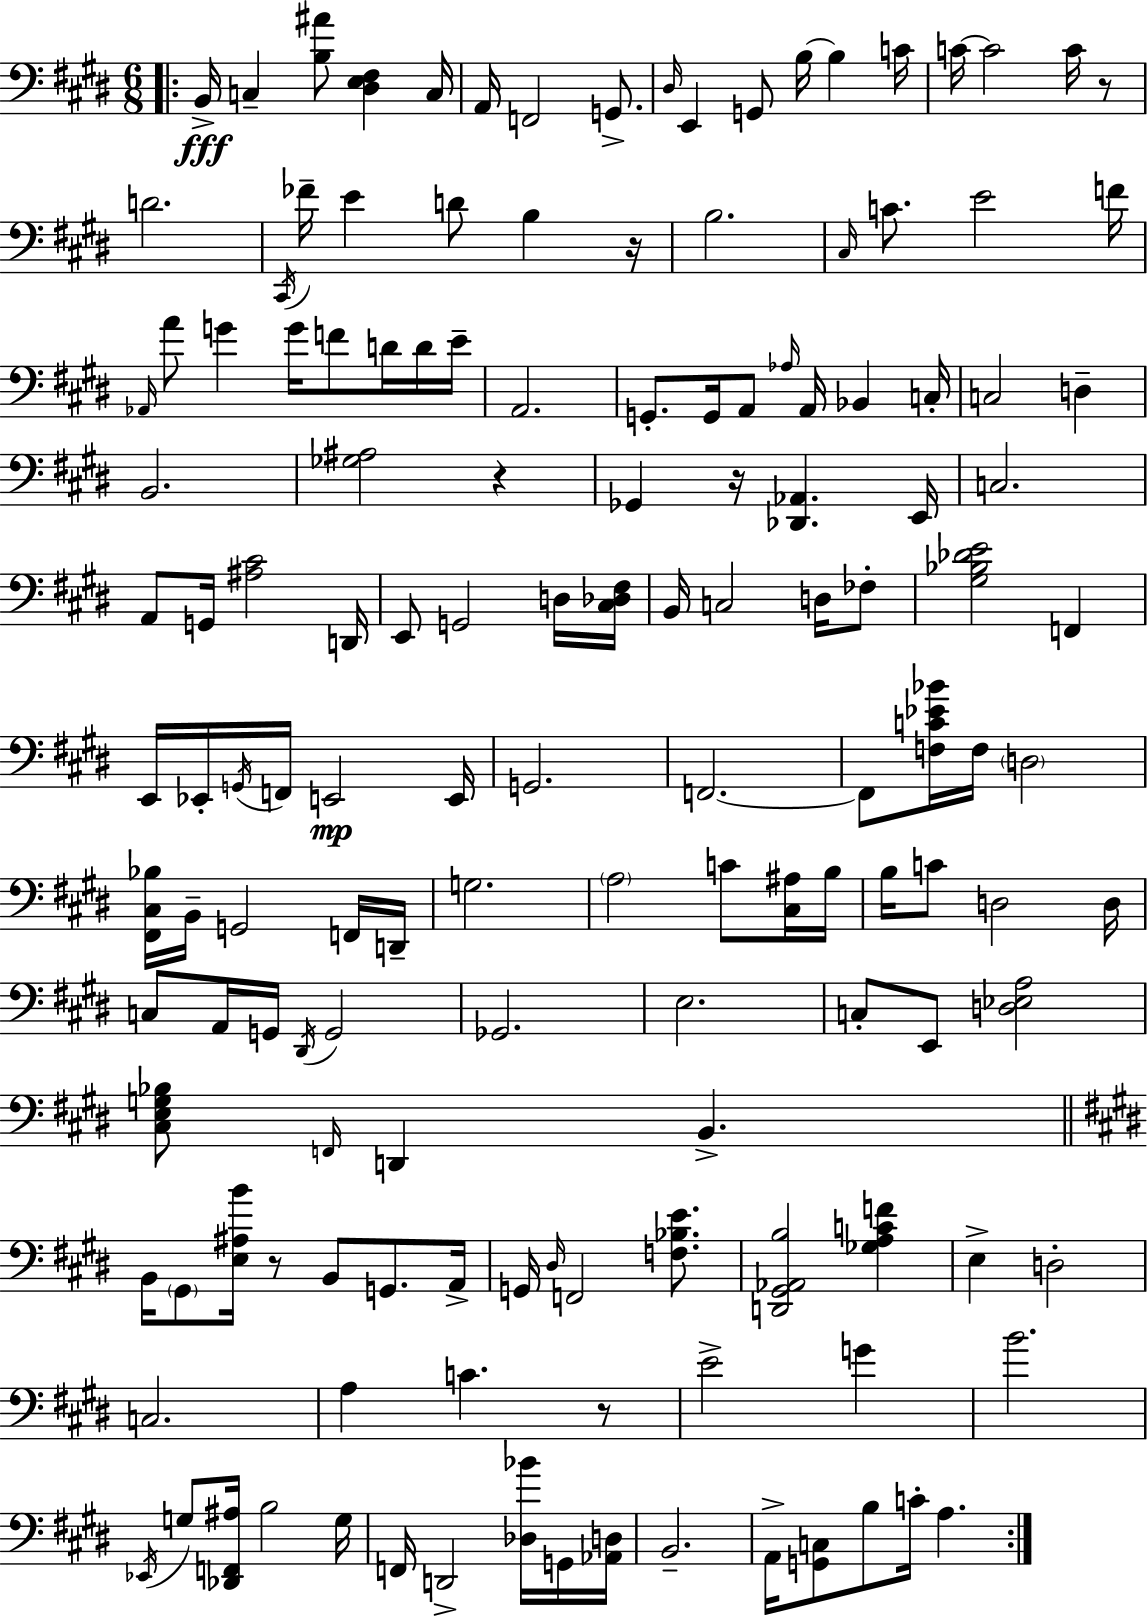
B2/s C3/q [B3,A#4]/e [D#3,E3,F#3]/q C3/s A2/s F2/h G2/e. {D#3/s} E2/q G2/e B3/s B3/q C4/s C4/s C4/h C4/s R/e D4/h. {C#2/s} Fb4/s E4/q D4/e B3/q R/s B3/h. {C#3/s} C4/e. E4/h F4/s {Ab2/s} A4/e G4/q G4/s F4/e D4/s D4/s E4/s A2/h. G2/e. G2/s A2/e {Ab3/s} A2/s Bb2/q C3/s C3/h D3/q B2/h. [Gb3,A#3]/h R/q Gb2/q R/s [Db2,Ab2]/q. E2/s C3/h. A2/e G2/s [A#3,C#4]/h D2/s E2/e G2/h D3/s [C#3,Db3,F#3]/s B2/s C3/h D3/s Fb3/e [G#3,Bb3,Db4,E4]/h F2/q E2/s Eb2/s {G2/s} F2/s E2/h E2/s G2/h. F2/h. F2/e [F3,C4,Eb4,Bb4]/s F3/s D3/h [F#2,C#3,Bb3]/s B2/s G2/h F2/s D2/s G3/h. A3/h C4/e [C#3,A#3]/s B3/s B3/s C4/e D3/h D3/s C3/e A2/s G2/s {D#2/s} G2/h Gb2/h. E3/h. C3/e E2/e [D3,Eb3,A3]/h [C#3,E3,G3,Bb3]/e {F2/s} D2/q B2/q. B2/s G#2/e [E3,A#3,B4]/s R/e B2/e G2/e. A2/s G2/s {D#3/s} F2/h [F3,Bb3,E4]/e. [D2,G#2,Ab2,B3]/h [Gb3,A3,C4,F4]/q E3/q D3/h C3/h. A3/q C4/q. R/e E4/h G4/q B4/h. {Eb2/s} G3/e [Db2,F2,A#3]/s B3/h G3/s F2/s D2/h [Db3,Bb4]/s G2/s [Ab2,D3]/s B2/h. A2/s [G2,C3]/e B3/e C4/s A3/q.